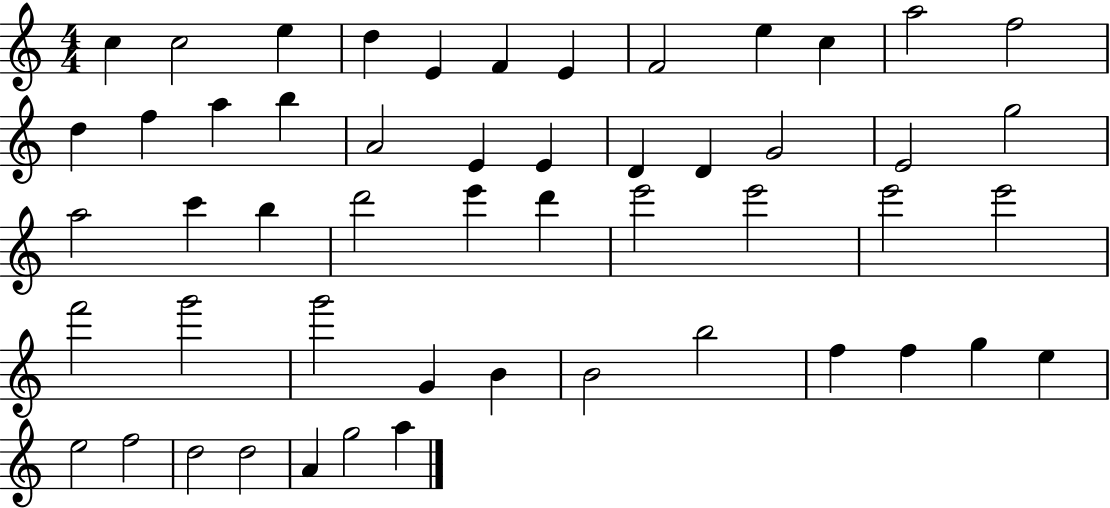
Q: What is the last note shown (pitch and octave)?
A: A5